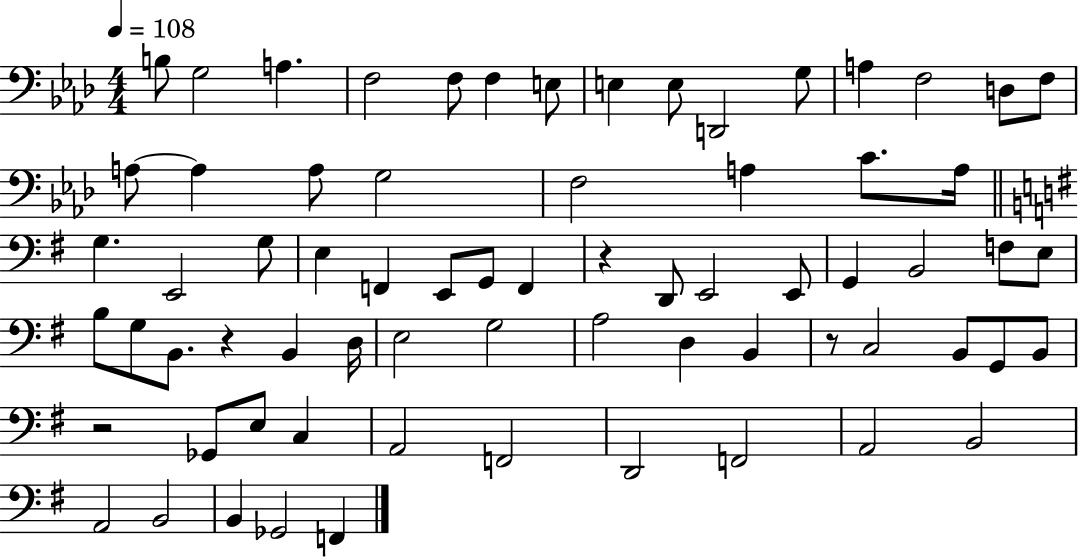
{
  \clef bass
  \numericTimeSignature
  \time 4/4
  \key aes \major
  \tempo 4 = 108
  b8 g2 a4. | f2 f8 f4 e8 | e4 e8 d,2 g8 | a4 f2 d8 f8 | \break a8~ a4 a8 g2 | f2 a4 c'8. a16 | \bar "||" \break \key g \major g4. e,2 g8 | e4 f,4 e,8 g,8 f,4 | r4 d,8 e,2 e,8 | g,4 b,2 f8 e8 | \break b8 g8 b,8. r4 b,4 d16 | e2 g2 | a2 d4 b,4 | r8 c2 b,8 g,8 b,8 | \break r2 ges,8 e8 c4 | a,2 f,2 | d,2 f,2 | a,2 b,2 | \break a,2 b,2 | b,4 ges,2 f,4 | \bar "|."
}